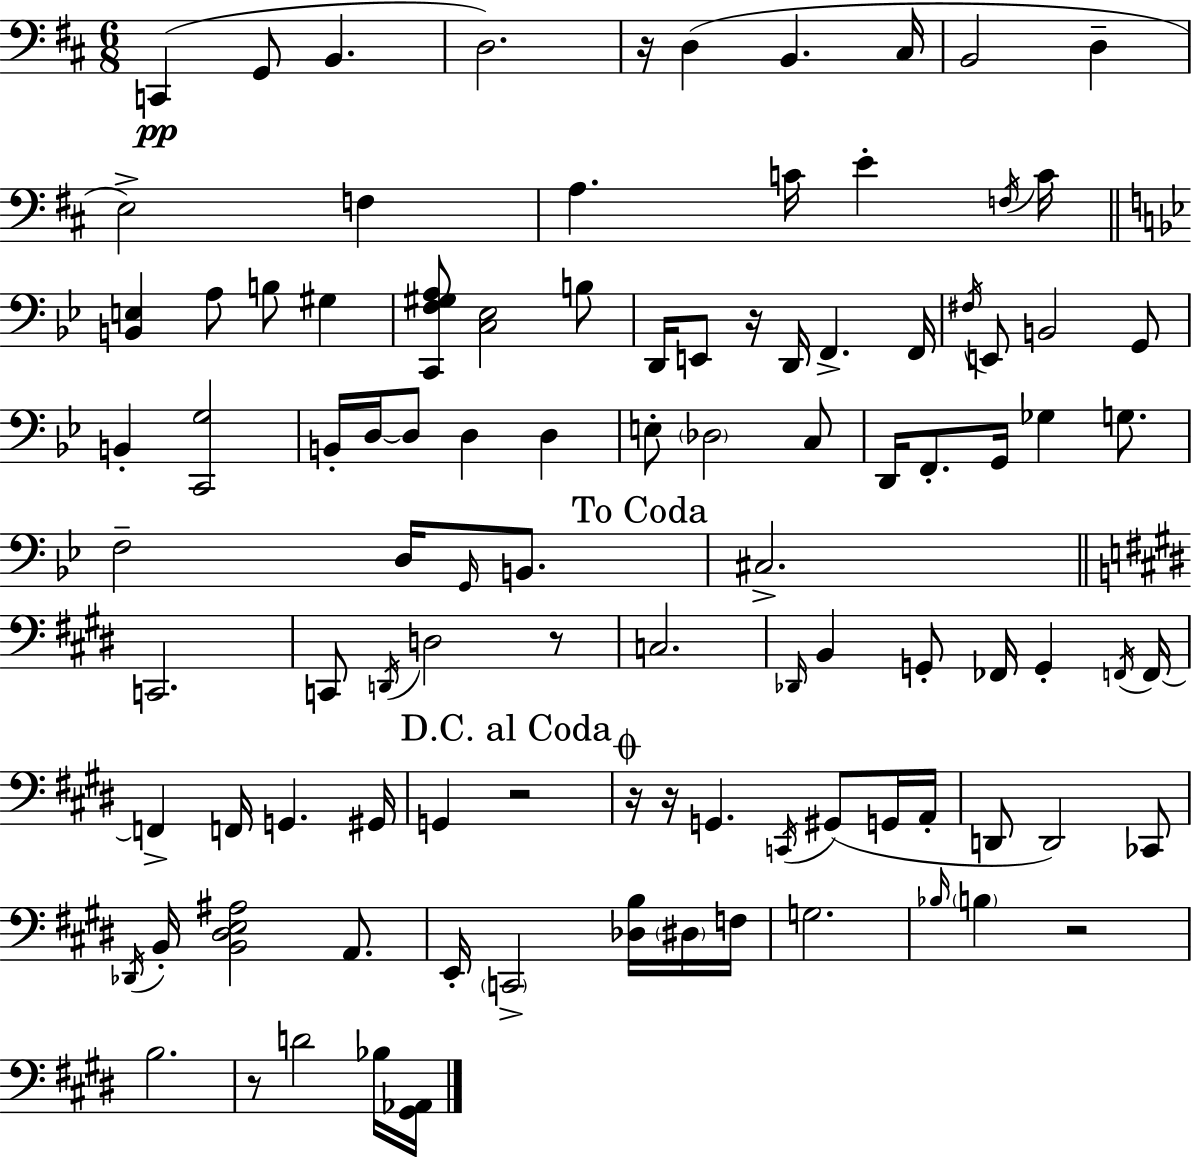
C2/q G2/e B2/q. D3/h. R/s D3/q B2/q. C#3/s B2/h D3/q E3/h F3/q A3/q. C4/s E4/q {F3/s} C4/s [B2,E3]/q A3/e B3/e G#3/q [C2,F3,G#3,A3]/e [C3,Eb3]/h B3/e D2/s E2/e R/s D2/s F2/q. F2/s {F#3/s} E2/e B2/h G2/e B2/q [C2,G3]/h B2/s D3/s D3/e D3/q D3/q E3/e Db3/h C3/e D2/s F2/e. G2/s Gb3/q G3/e. F3/h D3/s {G2/s} B2/e. C#3/h. C2/h. C2/e {D2/s} D3/h R/e C3/h. {Db2/s} B2/q G2/e Fb2/s G2/q {F2/s} F2/s F2/q F2/s G2/q. G#2/s G2/q R/h R/s R/s G2/q. {C2/s} G#2/e G2/s A2/s D2/e D2/h Cb2/e {Db2/s} B2/s [B2,D#3,E3,A#3]/h A2/e. E2/s C2/h [Db3,B3]/s D#3/s F3/s G3/h. {Bb3/s} B3/q R/h B3/h. R/e D4/h Bb3/s [G#2,Ab2]/s